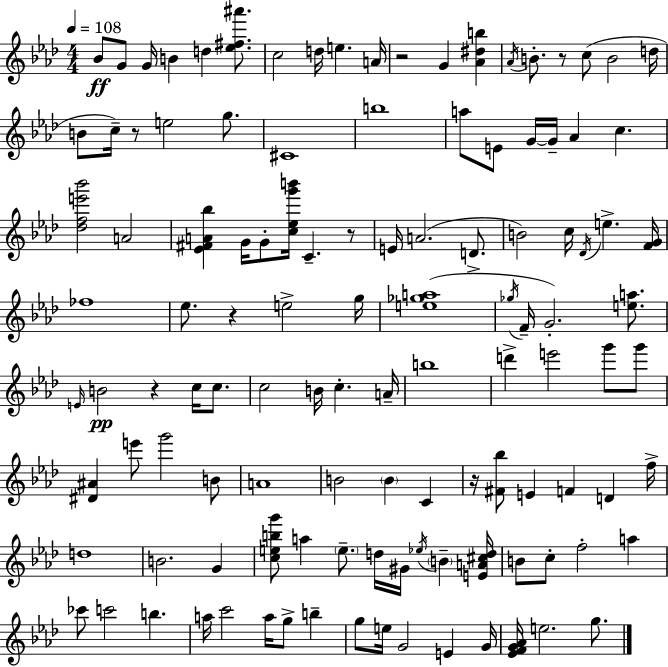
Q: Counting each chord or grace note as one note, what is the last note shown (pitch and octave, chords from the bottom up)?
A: G5